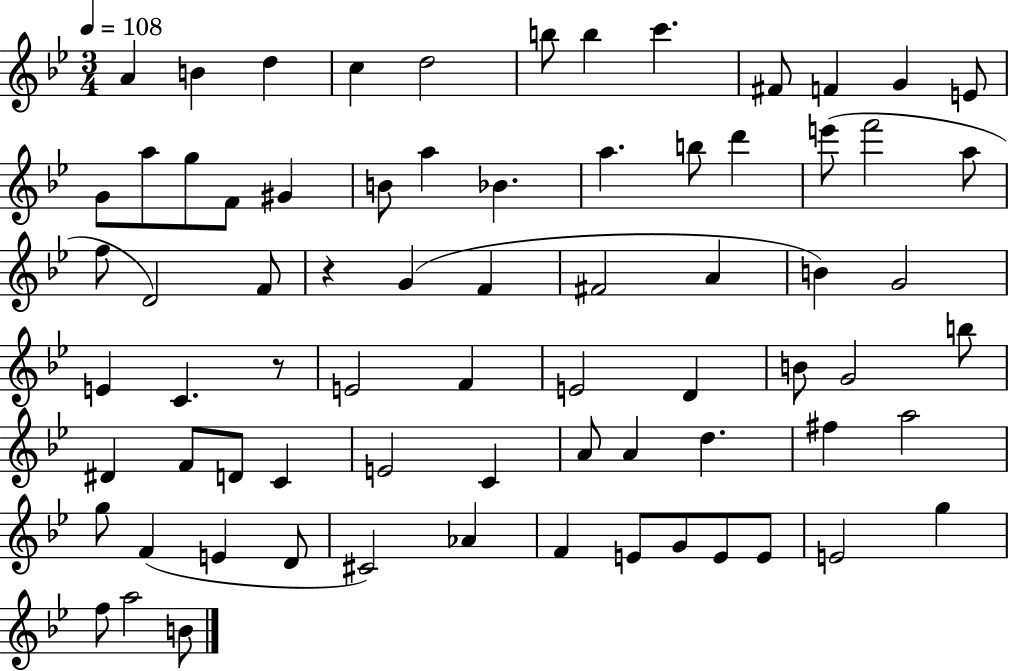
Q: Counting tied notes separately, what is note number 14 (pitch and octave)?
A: A5